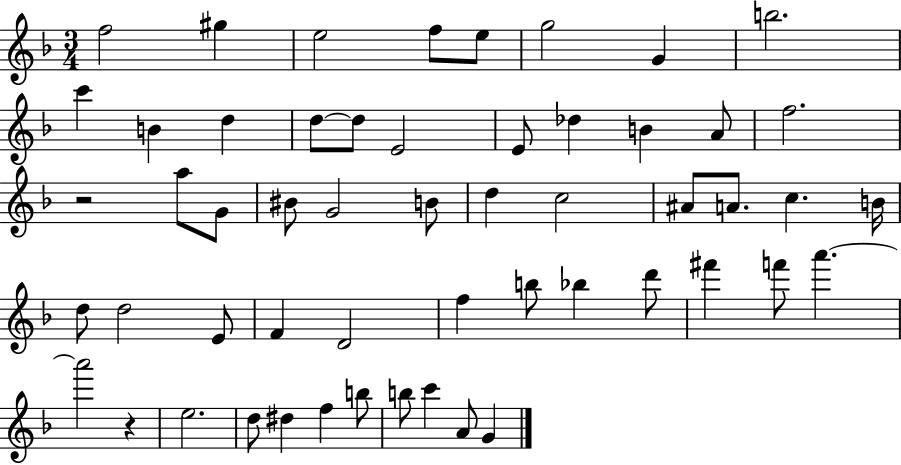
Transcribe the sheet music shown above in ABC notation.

X:1
T:
M:3/4
L:1/8
K:F
f4 ^g2 | e4 f e | g4 G2 | =b6 |
c'2 =B2 d2 | d- d E4 | E _d2 =B2 A | f6 |
z4 a G | ^B G4 =B | d2 c4 | ^A =A3/2 c3 =B/2 |
d d4 E | F2 D4 | f2 =b _b2 d' | ^f'2 =f' a'3- |
a'4 z2 | e6 | d ^d2 f2 =b | =b c'2 A G2 |]